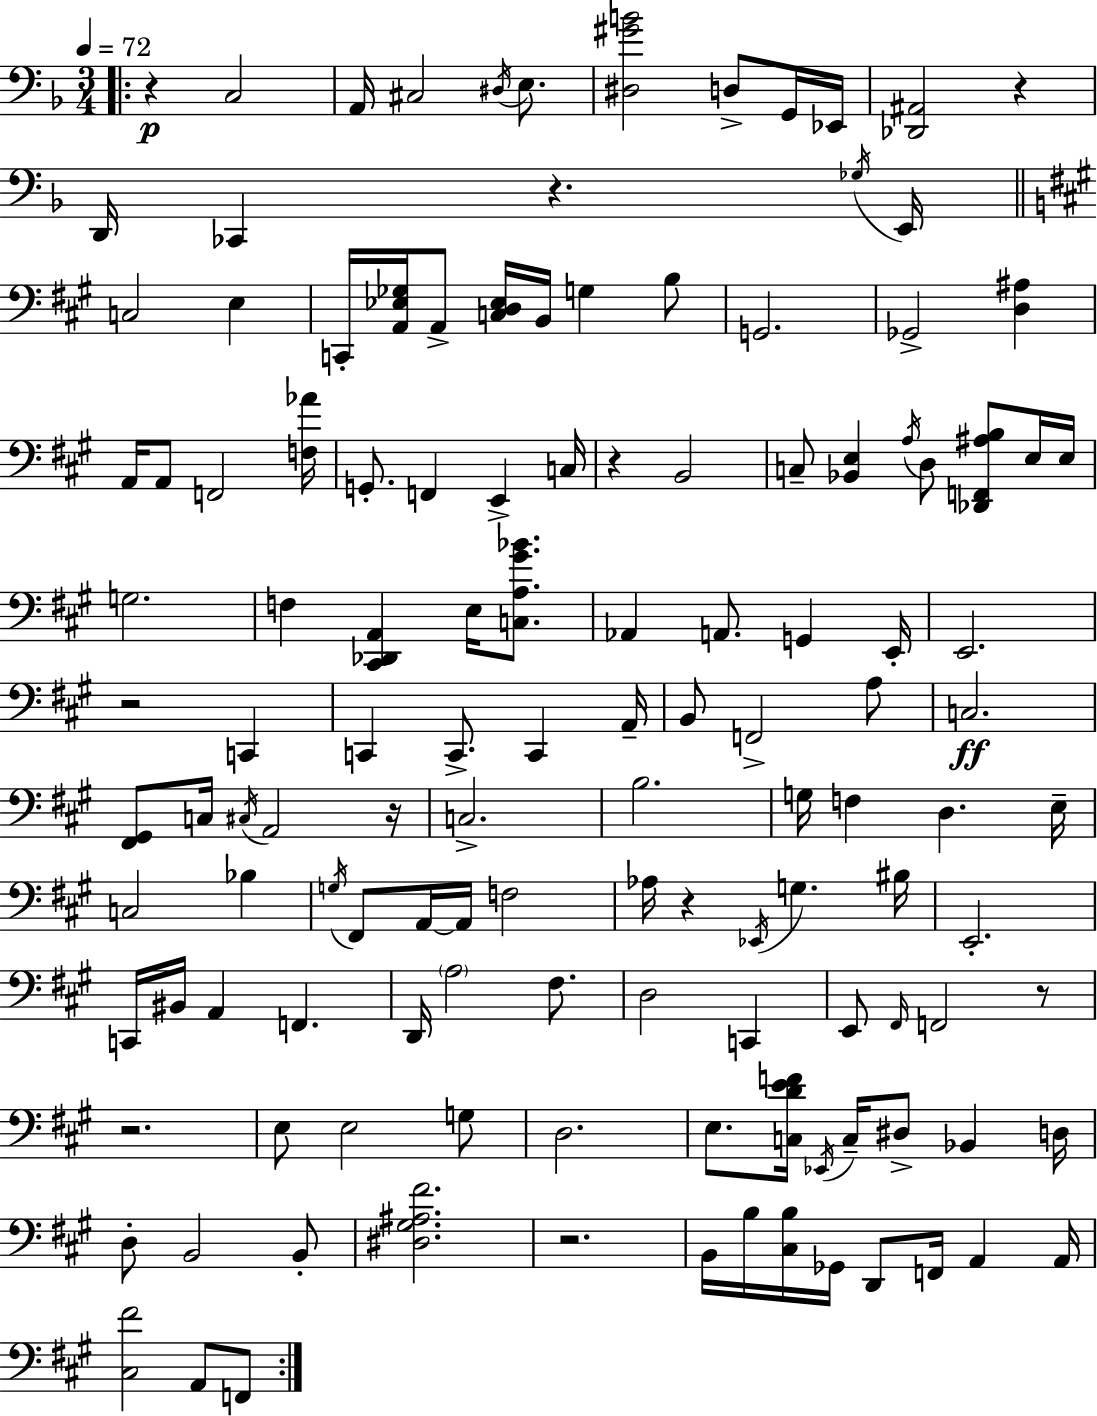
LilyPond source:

{
  \clef bass
  \numericTimeSignature
  \time 3/4
  \key d \minor
  \tempo 4 = 72
  \repeat volta 2 { \bar ".|:" r4\p c2 | a,16 cis2 \acciaccatura { dis16 } e8. | <dis gis' b'>2 d8-> g,16 ees,16 | <des, ais,>2 r4 | \break d,16 ces,4 r4. \acciaccatura { ges16 } e,16 | \bar "||" \break \key a \major c2 e4 | c,16-. <a, ees ges>16 a,8-> <c d ees>16 b,16 g4 b8 | g,2. | ges,2-> <d ais>4 | \break a,16 a,8 f,2 <f aes'>16 | g,8.-. f,4 e,4-> c16 | r4 b,2 | c8-- <bes, e>4 \acciaccatura { a16 } d8 <des, f, ais b>8 e16 e16 | \break g2. | f4 <cis, des, a,>4 e16 <c a gis' bes'>8. | aes,4 a,8. g,4 e,16-. | e,2. | \break r2 c,4 | c,4 c,8.-> c,4 a,16-- | b,8 f,2-> a8 | c2.\ff | \break <fis, gis,>8 c16 \acciaccatura { cis16 } a,2 r16 | c2.-> | b2. | g16 f4 d4. e16-- | \break c2 bes4 | \acciaccatura { g16 } fis,8 a,16~ a,16 f2 | aes16 r4 \acciaccatura { ees,16 } g4. bis16 | e,2.-. | \break c,16 bis,16 a,4 f,4. | d,16 \parenthesize a2 fis8. | d2 c,4 | e,8 \grace { fis,16 } f,2 r8 | \break r2. | e8 e2 g8 | d2. | e8. <c d' e' f'>16 \acciaccatura { ees,16 } c16-- dis8-> bes,4 d16 | \break d8-. b,2 b,8-. | <dis gis ais fis'>2. | r2. | b,16 b16 <cis b>16 ges,16 d,8 f,16 a,4 a,16 | \break <cis fis'>2 a,8 f,8 | }
}